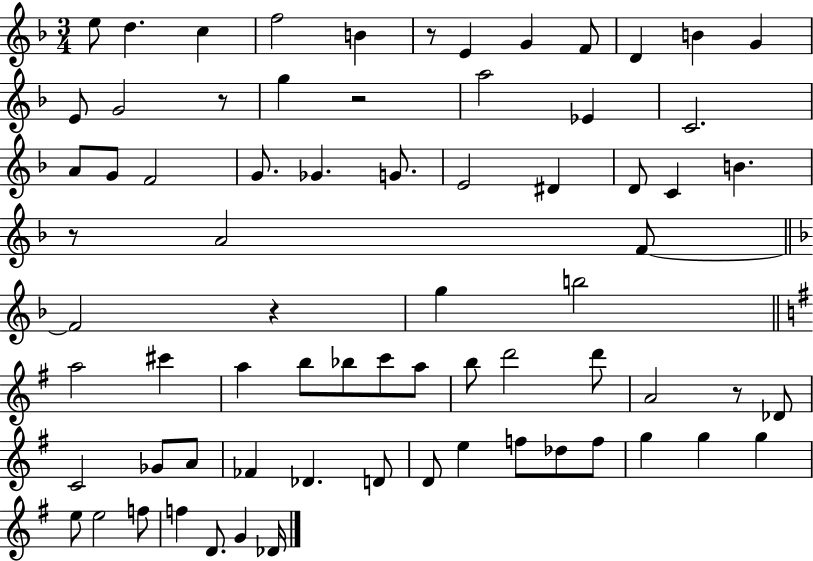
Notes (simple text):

E5/e D5/q. C5/q F5/h B4/q R/e E4/q G4/q F4/e D4/q B4/q G4/q E4/e G4/h R/e G5/q R/h A5/h Eb4/q C4/h. A4/e G4/e F4/h G4/e. Gb4/q. G4/e. E4/h D#4/q D4/e C4/q B4/q. R/e A4/h F4/e F4/h R/q G5/q B5/h A5/h C#6/q A5/q B5/e Bb5/e C6/e A5/e B5/e D6/h D6/e A4/h R/e Db4/e C4/h Gb4/e A4/e Fb4/q Db4/q. D4/e D4/e E5/q F5/e Db5/e F5/e G5/q G5/q G5/q E5/e E5/h F5/e F5/q D4/e. G4/q Db4/s